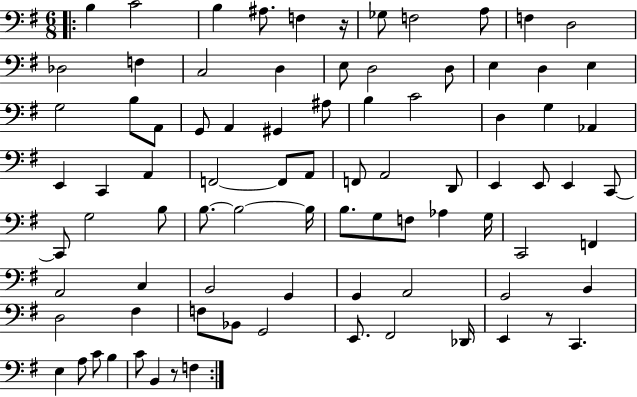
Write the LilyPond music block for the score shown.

{
  \clef bass
  \numericTimeSignature
  \time 6/8
  \key g \major
  \repeat volta 2 { \bar ".|:" b4 c'2 | b4 ais8. f4 r16 | ges8 f2 a8 | f4 d2 | \break des2 f4 | c2 d4 | e8 d2 d8 | e4 d4 e4 | \break g2 b8 a,8 | g,8 a,4 gis,4 ais8 | b4 c'2 | d4 g4 aes,4 | \break e,4 c,4 a,4 | f,2~ f,8 a,8 | f,8 a,2 d,8 | e,4 e,8 e,4 c,8~ | \break c,8 g2 b8 | b8.~ b2~ b16 | b8. g8 f8 aes4 g16 | c,2 f,4 | \break a,2 c4 | b,2 g,4 | g,4 a,2 | g,2 b,4 | \break d2 fis4 | f8 bes,8 g,2 | e,8. fis,2 des,16 | e,4 r8 c,4. | \break e4 a8 c'8 b4 | c'8 b,4 r8 f4 | }
}